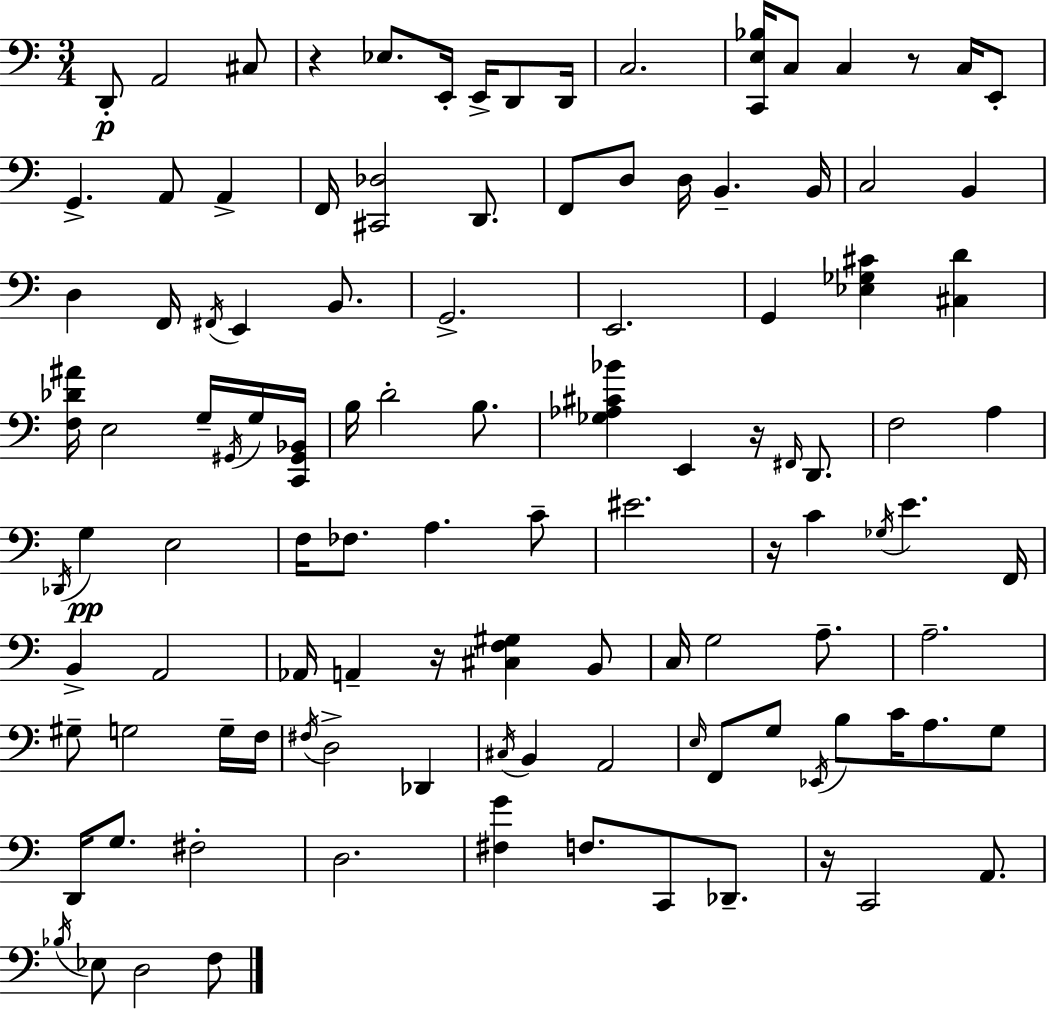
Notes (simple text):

D2/e A2/h C#3/e R/q Eb3/e. E2/s E2/s D2/e D2/s C3/h. [C2,E3,Bb3]/s C3/e C3/q R/e C3/s E2/e G2/q. A2/e A2/q F2/s [C#2,Db3]/h D2/e. F2/e D3/e D3/s B2/q. B2/s C3/h B2/q D3/q F2/s {F#2/s} E2/q B2/e. G2/h. E2/h. G2/q [Eb3,Gb3,C#4]/q [C#3,D4]/q [F3,Db4,A#4]/s E3/h G3/s {G#2/s} G3/s [C2,G#2,Bb2]/s B3/s D4/h B3/e. [Gb3,Ab3,C#4,Bb4]/q E2/q R/s {F#2/s} D2/e. F3/h A3/q {Db2/s} G3/q E3/h F3/s Fb3/e. A3/q. C4/e E#4/h. R/s C4/q {Gb3/s} E4/q. F2/s B2/q A2/h Ab2/s A2/q R/s [C#3,F3,G#3]/q B2/e C3/s G3/h A3/e. A3/h. G#3/e G3/h G3/s F3/s {F#3/s} D3/h Db2/q {C#3/s} B2/q A2/h {E3/s} F2/e G3/e {Eb2/s} B3/e C4/s A3/e. G3/e D2/s G3/e. F#3/h D3/h. [F#3,G4]/q F3/e. C2/e Db2/e. R/s C2/h A2/e. {Bb3/s} Eb3/e D3/h F3/e